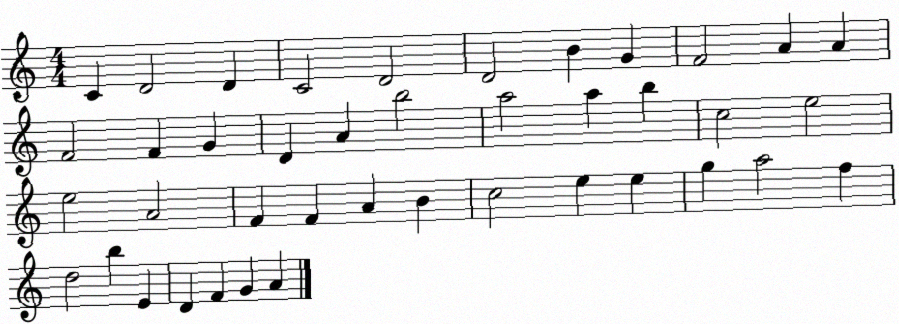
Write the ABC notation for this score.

X:1
T:
M:4/4
L:1/8
K:C
C2 D4 D2 | C4 D4 | D4 B2 G2 | F4 A2 A2 |
F4 F2 G2 | D2 A2 b4 | a4 a2 b2 | c4 e4 |
e4 A4 | F2 F2 A2 B2 | c4 e2 e2 | g2 a4 f2 |
d4 b2 E2 | D2 F2 G2 A2 |]